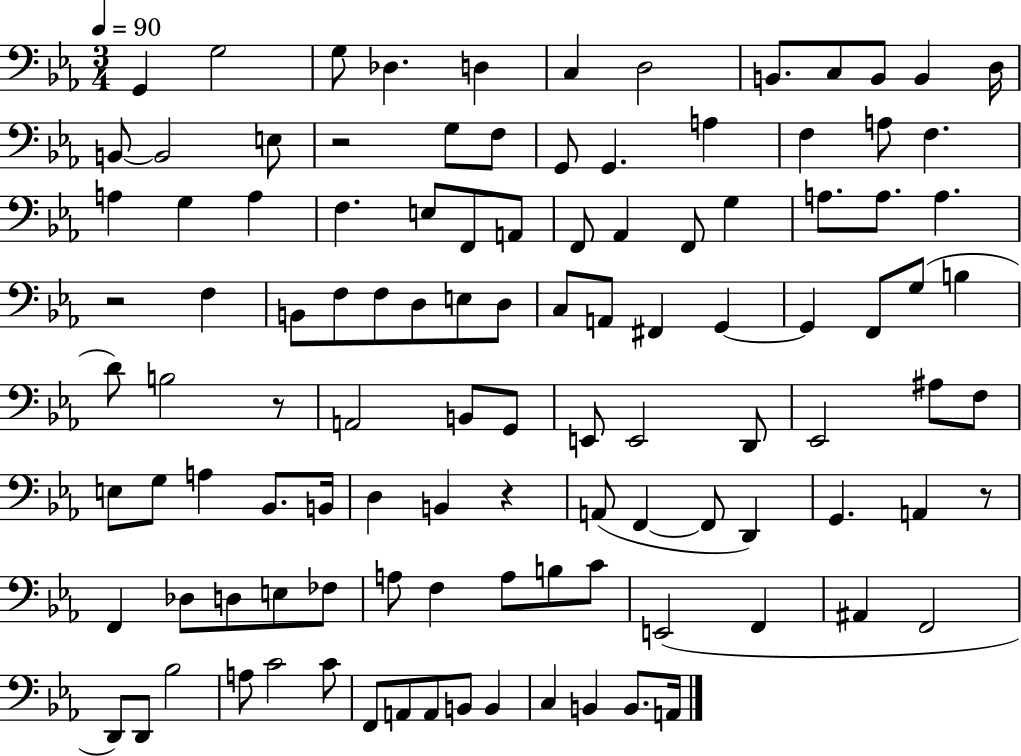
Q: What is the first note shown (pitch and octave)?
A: G2